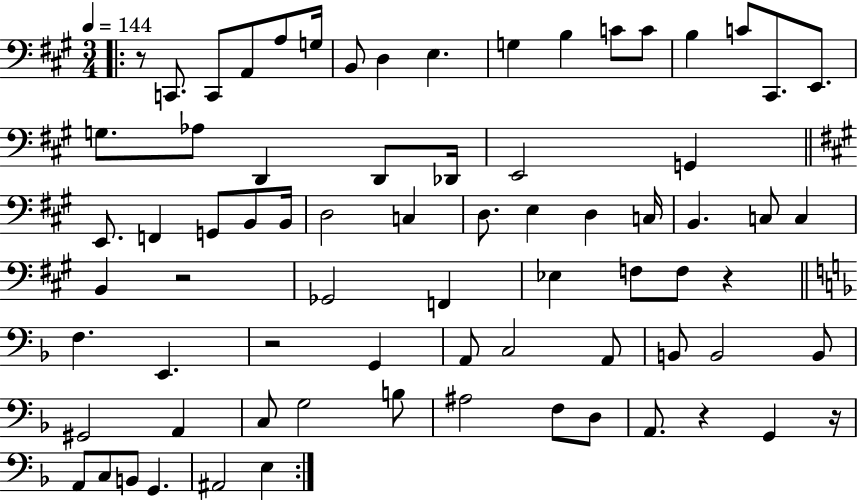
{
  \clef bass
  \numericTimeSignature
  \time 3/4
  \key a \major
  \tempo 4 = 144
  \repeat volta 2 { \bar ".|:" r8 c,8. c,8 a,8 a8 g16 | b,8 d4 e4. | g4 b4 c'8 c'8 | b4 c'8 cis,8. e,8. | \break g8. aes8 d,4 d,8 des,16 | e,2 g,4 | \bar "||" \break \key a \major e,8. f,4 g,8 b,8 b,16 | d2 c4 | d8. e4 d4 c16 | b,4. c8 c4 | \break b,4 r2 | ges,2 f,4 | ees4 f8 f8 r4 | \bar "||" \break \key d \minor f4. e,4. | r2 g,4 | a,8 c2 a,8 | b,8 b,2 b,8 | \break gis,2 a,4 | c8 g2 b8 | ais2 f8 d8 | a,8. r4 g,4 r16 | \break a,8 c8 b,8 g,4. | ais,2 e4 | }
}